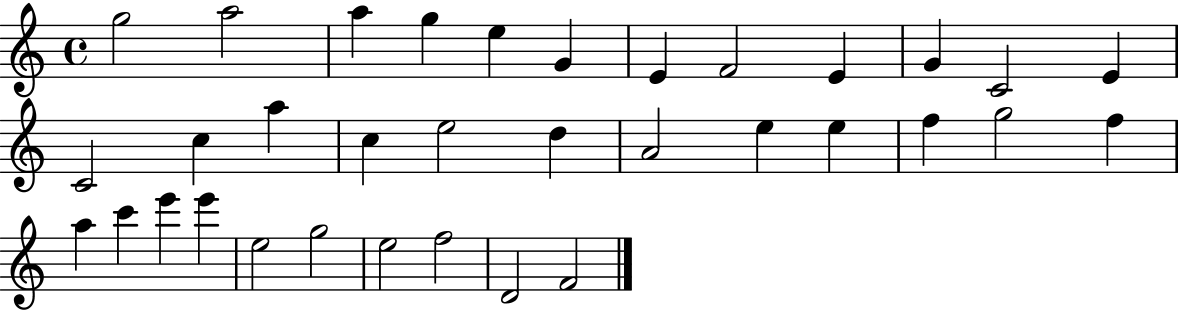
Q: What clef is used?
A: treble